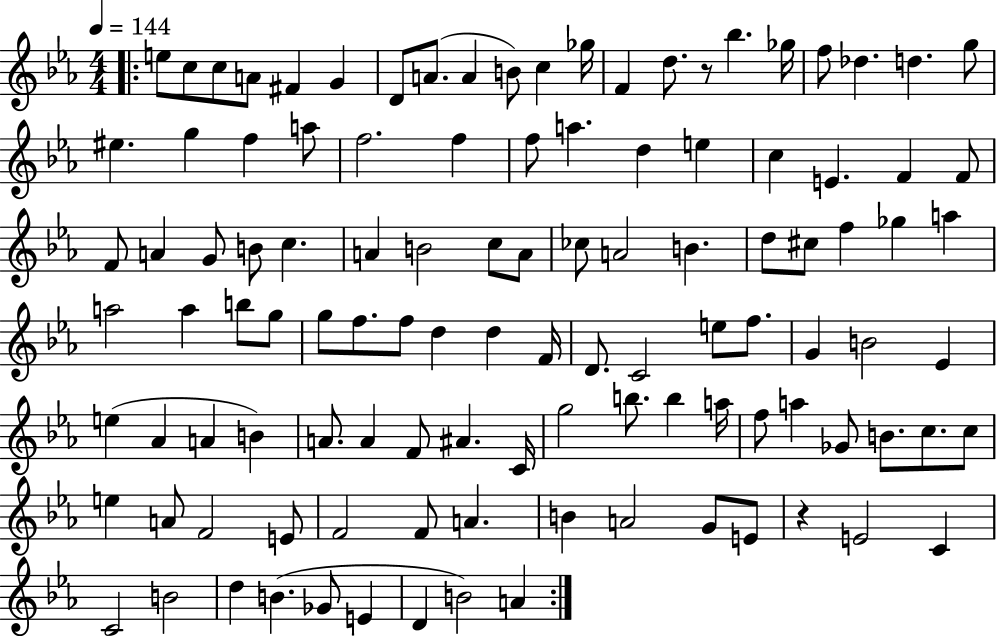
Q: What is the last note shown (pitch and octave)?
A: A4